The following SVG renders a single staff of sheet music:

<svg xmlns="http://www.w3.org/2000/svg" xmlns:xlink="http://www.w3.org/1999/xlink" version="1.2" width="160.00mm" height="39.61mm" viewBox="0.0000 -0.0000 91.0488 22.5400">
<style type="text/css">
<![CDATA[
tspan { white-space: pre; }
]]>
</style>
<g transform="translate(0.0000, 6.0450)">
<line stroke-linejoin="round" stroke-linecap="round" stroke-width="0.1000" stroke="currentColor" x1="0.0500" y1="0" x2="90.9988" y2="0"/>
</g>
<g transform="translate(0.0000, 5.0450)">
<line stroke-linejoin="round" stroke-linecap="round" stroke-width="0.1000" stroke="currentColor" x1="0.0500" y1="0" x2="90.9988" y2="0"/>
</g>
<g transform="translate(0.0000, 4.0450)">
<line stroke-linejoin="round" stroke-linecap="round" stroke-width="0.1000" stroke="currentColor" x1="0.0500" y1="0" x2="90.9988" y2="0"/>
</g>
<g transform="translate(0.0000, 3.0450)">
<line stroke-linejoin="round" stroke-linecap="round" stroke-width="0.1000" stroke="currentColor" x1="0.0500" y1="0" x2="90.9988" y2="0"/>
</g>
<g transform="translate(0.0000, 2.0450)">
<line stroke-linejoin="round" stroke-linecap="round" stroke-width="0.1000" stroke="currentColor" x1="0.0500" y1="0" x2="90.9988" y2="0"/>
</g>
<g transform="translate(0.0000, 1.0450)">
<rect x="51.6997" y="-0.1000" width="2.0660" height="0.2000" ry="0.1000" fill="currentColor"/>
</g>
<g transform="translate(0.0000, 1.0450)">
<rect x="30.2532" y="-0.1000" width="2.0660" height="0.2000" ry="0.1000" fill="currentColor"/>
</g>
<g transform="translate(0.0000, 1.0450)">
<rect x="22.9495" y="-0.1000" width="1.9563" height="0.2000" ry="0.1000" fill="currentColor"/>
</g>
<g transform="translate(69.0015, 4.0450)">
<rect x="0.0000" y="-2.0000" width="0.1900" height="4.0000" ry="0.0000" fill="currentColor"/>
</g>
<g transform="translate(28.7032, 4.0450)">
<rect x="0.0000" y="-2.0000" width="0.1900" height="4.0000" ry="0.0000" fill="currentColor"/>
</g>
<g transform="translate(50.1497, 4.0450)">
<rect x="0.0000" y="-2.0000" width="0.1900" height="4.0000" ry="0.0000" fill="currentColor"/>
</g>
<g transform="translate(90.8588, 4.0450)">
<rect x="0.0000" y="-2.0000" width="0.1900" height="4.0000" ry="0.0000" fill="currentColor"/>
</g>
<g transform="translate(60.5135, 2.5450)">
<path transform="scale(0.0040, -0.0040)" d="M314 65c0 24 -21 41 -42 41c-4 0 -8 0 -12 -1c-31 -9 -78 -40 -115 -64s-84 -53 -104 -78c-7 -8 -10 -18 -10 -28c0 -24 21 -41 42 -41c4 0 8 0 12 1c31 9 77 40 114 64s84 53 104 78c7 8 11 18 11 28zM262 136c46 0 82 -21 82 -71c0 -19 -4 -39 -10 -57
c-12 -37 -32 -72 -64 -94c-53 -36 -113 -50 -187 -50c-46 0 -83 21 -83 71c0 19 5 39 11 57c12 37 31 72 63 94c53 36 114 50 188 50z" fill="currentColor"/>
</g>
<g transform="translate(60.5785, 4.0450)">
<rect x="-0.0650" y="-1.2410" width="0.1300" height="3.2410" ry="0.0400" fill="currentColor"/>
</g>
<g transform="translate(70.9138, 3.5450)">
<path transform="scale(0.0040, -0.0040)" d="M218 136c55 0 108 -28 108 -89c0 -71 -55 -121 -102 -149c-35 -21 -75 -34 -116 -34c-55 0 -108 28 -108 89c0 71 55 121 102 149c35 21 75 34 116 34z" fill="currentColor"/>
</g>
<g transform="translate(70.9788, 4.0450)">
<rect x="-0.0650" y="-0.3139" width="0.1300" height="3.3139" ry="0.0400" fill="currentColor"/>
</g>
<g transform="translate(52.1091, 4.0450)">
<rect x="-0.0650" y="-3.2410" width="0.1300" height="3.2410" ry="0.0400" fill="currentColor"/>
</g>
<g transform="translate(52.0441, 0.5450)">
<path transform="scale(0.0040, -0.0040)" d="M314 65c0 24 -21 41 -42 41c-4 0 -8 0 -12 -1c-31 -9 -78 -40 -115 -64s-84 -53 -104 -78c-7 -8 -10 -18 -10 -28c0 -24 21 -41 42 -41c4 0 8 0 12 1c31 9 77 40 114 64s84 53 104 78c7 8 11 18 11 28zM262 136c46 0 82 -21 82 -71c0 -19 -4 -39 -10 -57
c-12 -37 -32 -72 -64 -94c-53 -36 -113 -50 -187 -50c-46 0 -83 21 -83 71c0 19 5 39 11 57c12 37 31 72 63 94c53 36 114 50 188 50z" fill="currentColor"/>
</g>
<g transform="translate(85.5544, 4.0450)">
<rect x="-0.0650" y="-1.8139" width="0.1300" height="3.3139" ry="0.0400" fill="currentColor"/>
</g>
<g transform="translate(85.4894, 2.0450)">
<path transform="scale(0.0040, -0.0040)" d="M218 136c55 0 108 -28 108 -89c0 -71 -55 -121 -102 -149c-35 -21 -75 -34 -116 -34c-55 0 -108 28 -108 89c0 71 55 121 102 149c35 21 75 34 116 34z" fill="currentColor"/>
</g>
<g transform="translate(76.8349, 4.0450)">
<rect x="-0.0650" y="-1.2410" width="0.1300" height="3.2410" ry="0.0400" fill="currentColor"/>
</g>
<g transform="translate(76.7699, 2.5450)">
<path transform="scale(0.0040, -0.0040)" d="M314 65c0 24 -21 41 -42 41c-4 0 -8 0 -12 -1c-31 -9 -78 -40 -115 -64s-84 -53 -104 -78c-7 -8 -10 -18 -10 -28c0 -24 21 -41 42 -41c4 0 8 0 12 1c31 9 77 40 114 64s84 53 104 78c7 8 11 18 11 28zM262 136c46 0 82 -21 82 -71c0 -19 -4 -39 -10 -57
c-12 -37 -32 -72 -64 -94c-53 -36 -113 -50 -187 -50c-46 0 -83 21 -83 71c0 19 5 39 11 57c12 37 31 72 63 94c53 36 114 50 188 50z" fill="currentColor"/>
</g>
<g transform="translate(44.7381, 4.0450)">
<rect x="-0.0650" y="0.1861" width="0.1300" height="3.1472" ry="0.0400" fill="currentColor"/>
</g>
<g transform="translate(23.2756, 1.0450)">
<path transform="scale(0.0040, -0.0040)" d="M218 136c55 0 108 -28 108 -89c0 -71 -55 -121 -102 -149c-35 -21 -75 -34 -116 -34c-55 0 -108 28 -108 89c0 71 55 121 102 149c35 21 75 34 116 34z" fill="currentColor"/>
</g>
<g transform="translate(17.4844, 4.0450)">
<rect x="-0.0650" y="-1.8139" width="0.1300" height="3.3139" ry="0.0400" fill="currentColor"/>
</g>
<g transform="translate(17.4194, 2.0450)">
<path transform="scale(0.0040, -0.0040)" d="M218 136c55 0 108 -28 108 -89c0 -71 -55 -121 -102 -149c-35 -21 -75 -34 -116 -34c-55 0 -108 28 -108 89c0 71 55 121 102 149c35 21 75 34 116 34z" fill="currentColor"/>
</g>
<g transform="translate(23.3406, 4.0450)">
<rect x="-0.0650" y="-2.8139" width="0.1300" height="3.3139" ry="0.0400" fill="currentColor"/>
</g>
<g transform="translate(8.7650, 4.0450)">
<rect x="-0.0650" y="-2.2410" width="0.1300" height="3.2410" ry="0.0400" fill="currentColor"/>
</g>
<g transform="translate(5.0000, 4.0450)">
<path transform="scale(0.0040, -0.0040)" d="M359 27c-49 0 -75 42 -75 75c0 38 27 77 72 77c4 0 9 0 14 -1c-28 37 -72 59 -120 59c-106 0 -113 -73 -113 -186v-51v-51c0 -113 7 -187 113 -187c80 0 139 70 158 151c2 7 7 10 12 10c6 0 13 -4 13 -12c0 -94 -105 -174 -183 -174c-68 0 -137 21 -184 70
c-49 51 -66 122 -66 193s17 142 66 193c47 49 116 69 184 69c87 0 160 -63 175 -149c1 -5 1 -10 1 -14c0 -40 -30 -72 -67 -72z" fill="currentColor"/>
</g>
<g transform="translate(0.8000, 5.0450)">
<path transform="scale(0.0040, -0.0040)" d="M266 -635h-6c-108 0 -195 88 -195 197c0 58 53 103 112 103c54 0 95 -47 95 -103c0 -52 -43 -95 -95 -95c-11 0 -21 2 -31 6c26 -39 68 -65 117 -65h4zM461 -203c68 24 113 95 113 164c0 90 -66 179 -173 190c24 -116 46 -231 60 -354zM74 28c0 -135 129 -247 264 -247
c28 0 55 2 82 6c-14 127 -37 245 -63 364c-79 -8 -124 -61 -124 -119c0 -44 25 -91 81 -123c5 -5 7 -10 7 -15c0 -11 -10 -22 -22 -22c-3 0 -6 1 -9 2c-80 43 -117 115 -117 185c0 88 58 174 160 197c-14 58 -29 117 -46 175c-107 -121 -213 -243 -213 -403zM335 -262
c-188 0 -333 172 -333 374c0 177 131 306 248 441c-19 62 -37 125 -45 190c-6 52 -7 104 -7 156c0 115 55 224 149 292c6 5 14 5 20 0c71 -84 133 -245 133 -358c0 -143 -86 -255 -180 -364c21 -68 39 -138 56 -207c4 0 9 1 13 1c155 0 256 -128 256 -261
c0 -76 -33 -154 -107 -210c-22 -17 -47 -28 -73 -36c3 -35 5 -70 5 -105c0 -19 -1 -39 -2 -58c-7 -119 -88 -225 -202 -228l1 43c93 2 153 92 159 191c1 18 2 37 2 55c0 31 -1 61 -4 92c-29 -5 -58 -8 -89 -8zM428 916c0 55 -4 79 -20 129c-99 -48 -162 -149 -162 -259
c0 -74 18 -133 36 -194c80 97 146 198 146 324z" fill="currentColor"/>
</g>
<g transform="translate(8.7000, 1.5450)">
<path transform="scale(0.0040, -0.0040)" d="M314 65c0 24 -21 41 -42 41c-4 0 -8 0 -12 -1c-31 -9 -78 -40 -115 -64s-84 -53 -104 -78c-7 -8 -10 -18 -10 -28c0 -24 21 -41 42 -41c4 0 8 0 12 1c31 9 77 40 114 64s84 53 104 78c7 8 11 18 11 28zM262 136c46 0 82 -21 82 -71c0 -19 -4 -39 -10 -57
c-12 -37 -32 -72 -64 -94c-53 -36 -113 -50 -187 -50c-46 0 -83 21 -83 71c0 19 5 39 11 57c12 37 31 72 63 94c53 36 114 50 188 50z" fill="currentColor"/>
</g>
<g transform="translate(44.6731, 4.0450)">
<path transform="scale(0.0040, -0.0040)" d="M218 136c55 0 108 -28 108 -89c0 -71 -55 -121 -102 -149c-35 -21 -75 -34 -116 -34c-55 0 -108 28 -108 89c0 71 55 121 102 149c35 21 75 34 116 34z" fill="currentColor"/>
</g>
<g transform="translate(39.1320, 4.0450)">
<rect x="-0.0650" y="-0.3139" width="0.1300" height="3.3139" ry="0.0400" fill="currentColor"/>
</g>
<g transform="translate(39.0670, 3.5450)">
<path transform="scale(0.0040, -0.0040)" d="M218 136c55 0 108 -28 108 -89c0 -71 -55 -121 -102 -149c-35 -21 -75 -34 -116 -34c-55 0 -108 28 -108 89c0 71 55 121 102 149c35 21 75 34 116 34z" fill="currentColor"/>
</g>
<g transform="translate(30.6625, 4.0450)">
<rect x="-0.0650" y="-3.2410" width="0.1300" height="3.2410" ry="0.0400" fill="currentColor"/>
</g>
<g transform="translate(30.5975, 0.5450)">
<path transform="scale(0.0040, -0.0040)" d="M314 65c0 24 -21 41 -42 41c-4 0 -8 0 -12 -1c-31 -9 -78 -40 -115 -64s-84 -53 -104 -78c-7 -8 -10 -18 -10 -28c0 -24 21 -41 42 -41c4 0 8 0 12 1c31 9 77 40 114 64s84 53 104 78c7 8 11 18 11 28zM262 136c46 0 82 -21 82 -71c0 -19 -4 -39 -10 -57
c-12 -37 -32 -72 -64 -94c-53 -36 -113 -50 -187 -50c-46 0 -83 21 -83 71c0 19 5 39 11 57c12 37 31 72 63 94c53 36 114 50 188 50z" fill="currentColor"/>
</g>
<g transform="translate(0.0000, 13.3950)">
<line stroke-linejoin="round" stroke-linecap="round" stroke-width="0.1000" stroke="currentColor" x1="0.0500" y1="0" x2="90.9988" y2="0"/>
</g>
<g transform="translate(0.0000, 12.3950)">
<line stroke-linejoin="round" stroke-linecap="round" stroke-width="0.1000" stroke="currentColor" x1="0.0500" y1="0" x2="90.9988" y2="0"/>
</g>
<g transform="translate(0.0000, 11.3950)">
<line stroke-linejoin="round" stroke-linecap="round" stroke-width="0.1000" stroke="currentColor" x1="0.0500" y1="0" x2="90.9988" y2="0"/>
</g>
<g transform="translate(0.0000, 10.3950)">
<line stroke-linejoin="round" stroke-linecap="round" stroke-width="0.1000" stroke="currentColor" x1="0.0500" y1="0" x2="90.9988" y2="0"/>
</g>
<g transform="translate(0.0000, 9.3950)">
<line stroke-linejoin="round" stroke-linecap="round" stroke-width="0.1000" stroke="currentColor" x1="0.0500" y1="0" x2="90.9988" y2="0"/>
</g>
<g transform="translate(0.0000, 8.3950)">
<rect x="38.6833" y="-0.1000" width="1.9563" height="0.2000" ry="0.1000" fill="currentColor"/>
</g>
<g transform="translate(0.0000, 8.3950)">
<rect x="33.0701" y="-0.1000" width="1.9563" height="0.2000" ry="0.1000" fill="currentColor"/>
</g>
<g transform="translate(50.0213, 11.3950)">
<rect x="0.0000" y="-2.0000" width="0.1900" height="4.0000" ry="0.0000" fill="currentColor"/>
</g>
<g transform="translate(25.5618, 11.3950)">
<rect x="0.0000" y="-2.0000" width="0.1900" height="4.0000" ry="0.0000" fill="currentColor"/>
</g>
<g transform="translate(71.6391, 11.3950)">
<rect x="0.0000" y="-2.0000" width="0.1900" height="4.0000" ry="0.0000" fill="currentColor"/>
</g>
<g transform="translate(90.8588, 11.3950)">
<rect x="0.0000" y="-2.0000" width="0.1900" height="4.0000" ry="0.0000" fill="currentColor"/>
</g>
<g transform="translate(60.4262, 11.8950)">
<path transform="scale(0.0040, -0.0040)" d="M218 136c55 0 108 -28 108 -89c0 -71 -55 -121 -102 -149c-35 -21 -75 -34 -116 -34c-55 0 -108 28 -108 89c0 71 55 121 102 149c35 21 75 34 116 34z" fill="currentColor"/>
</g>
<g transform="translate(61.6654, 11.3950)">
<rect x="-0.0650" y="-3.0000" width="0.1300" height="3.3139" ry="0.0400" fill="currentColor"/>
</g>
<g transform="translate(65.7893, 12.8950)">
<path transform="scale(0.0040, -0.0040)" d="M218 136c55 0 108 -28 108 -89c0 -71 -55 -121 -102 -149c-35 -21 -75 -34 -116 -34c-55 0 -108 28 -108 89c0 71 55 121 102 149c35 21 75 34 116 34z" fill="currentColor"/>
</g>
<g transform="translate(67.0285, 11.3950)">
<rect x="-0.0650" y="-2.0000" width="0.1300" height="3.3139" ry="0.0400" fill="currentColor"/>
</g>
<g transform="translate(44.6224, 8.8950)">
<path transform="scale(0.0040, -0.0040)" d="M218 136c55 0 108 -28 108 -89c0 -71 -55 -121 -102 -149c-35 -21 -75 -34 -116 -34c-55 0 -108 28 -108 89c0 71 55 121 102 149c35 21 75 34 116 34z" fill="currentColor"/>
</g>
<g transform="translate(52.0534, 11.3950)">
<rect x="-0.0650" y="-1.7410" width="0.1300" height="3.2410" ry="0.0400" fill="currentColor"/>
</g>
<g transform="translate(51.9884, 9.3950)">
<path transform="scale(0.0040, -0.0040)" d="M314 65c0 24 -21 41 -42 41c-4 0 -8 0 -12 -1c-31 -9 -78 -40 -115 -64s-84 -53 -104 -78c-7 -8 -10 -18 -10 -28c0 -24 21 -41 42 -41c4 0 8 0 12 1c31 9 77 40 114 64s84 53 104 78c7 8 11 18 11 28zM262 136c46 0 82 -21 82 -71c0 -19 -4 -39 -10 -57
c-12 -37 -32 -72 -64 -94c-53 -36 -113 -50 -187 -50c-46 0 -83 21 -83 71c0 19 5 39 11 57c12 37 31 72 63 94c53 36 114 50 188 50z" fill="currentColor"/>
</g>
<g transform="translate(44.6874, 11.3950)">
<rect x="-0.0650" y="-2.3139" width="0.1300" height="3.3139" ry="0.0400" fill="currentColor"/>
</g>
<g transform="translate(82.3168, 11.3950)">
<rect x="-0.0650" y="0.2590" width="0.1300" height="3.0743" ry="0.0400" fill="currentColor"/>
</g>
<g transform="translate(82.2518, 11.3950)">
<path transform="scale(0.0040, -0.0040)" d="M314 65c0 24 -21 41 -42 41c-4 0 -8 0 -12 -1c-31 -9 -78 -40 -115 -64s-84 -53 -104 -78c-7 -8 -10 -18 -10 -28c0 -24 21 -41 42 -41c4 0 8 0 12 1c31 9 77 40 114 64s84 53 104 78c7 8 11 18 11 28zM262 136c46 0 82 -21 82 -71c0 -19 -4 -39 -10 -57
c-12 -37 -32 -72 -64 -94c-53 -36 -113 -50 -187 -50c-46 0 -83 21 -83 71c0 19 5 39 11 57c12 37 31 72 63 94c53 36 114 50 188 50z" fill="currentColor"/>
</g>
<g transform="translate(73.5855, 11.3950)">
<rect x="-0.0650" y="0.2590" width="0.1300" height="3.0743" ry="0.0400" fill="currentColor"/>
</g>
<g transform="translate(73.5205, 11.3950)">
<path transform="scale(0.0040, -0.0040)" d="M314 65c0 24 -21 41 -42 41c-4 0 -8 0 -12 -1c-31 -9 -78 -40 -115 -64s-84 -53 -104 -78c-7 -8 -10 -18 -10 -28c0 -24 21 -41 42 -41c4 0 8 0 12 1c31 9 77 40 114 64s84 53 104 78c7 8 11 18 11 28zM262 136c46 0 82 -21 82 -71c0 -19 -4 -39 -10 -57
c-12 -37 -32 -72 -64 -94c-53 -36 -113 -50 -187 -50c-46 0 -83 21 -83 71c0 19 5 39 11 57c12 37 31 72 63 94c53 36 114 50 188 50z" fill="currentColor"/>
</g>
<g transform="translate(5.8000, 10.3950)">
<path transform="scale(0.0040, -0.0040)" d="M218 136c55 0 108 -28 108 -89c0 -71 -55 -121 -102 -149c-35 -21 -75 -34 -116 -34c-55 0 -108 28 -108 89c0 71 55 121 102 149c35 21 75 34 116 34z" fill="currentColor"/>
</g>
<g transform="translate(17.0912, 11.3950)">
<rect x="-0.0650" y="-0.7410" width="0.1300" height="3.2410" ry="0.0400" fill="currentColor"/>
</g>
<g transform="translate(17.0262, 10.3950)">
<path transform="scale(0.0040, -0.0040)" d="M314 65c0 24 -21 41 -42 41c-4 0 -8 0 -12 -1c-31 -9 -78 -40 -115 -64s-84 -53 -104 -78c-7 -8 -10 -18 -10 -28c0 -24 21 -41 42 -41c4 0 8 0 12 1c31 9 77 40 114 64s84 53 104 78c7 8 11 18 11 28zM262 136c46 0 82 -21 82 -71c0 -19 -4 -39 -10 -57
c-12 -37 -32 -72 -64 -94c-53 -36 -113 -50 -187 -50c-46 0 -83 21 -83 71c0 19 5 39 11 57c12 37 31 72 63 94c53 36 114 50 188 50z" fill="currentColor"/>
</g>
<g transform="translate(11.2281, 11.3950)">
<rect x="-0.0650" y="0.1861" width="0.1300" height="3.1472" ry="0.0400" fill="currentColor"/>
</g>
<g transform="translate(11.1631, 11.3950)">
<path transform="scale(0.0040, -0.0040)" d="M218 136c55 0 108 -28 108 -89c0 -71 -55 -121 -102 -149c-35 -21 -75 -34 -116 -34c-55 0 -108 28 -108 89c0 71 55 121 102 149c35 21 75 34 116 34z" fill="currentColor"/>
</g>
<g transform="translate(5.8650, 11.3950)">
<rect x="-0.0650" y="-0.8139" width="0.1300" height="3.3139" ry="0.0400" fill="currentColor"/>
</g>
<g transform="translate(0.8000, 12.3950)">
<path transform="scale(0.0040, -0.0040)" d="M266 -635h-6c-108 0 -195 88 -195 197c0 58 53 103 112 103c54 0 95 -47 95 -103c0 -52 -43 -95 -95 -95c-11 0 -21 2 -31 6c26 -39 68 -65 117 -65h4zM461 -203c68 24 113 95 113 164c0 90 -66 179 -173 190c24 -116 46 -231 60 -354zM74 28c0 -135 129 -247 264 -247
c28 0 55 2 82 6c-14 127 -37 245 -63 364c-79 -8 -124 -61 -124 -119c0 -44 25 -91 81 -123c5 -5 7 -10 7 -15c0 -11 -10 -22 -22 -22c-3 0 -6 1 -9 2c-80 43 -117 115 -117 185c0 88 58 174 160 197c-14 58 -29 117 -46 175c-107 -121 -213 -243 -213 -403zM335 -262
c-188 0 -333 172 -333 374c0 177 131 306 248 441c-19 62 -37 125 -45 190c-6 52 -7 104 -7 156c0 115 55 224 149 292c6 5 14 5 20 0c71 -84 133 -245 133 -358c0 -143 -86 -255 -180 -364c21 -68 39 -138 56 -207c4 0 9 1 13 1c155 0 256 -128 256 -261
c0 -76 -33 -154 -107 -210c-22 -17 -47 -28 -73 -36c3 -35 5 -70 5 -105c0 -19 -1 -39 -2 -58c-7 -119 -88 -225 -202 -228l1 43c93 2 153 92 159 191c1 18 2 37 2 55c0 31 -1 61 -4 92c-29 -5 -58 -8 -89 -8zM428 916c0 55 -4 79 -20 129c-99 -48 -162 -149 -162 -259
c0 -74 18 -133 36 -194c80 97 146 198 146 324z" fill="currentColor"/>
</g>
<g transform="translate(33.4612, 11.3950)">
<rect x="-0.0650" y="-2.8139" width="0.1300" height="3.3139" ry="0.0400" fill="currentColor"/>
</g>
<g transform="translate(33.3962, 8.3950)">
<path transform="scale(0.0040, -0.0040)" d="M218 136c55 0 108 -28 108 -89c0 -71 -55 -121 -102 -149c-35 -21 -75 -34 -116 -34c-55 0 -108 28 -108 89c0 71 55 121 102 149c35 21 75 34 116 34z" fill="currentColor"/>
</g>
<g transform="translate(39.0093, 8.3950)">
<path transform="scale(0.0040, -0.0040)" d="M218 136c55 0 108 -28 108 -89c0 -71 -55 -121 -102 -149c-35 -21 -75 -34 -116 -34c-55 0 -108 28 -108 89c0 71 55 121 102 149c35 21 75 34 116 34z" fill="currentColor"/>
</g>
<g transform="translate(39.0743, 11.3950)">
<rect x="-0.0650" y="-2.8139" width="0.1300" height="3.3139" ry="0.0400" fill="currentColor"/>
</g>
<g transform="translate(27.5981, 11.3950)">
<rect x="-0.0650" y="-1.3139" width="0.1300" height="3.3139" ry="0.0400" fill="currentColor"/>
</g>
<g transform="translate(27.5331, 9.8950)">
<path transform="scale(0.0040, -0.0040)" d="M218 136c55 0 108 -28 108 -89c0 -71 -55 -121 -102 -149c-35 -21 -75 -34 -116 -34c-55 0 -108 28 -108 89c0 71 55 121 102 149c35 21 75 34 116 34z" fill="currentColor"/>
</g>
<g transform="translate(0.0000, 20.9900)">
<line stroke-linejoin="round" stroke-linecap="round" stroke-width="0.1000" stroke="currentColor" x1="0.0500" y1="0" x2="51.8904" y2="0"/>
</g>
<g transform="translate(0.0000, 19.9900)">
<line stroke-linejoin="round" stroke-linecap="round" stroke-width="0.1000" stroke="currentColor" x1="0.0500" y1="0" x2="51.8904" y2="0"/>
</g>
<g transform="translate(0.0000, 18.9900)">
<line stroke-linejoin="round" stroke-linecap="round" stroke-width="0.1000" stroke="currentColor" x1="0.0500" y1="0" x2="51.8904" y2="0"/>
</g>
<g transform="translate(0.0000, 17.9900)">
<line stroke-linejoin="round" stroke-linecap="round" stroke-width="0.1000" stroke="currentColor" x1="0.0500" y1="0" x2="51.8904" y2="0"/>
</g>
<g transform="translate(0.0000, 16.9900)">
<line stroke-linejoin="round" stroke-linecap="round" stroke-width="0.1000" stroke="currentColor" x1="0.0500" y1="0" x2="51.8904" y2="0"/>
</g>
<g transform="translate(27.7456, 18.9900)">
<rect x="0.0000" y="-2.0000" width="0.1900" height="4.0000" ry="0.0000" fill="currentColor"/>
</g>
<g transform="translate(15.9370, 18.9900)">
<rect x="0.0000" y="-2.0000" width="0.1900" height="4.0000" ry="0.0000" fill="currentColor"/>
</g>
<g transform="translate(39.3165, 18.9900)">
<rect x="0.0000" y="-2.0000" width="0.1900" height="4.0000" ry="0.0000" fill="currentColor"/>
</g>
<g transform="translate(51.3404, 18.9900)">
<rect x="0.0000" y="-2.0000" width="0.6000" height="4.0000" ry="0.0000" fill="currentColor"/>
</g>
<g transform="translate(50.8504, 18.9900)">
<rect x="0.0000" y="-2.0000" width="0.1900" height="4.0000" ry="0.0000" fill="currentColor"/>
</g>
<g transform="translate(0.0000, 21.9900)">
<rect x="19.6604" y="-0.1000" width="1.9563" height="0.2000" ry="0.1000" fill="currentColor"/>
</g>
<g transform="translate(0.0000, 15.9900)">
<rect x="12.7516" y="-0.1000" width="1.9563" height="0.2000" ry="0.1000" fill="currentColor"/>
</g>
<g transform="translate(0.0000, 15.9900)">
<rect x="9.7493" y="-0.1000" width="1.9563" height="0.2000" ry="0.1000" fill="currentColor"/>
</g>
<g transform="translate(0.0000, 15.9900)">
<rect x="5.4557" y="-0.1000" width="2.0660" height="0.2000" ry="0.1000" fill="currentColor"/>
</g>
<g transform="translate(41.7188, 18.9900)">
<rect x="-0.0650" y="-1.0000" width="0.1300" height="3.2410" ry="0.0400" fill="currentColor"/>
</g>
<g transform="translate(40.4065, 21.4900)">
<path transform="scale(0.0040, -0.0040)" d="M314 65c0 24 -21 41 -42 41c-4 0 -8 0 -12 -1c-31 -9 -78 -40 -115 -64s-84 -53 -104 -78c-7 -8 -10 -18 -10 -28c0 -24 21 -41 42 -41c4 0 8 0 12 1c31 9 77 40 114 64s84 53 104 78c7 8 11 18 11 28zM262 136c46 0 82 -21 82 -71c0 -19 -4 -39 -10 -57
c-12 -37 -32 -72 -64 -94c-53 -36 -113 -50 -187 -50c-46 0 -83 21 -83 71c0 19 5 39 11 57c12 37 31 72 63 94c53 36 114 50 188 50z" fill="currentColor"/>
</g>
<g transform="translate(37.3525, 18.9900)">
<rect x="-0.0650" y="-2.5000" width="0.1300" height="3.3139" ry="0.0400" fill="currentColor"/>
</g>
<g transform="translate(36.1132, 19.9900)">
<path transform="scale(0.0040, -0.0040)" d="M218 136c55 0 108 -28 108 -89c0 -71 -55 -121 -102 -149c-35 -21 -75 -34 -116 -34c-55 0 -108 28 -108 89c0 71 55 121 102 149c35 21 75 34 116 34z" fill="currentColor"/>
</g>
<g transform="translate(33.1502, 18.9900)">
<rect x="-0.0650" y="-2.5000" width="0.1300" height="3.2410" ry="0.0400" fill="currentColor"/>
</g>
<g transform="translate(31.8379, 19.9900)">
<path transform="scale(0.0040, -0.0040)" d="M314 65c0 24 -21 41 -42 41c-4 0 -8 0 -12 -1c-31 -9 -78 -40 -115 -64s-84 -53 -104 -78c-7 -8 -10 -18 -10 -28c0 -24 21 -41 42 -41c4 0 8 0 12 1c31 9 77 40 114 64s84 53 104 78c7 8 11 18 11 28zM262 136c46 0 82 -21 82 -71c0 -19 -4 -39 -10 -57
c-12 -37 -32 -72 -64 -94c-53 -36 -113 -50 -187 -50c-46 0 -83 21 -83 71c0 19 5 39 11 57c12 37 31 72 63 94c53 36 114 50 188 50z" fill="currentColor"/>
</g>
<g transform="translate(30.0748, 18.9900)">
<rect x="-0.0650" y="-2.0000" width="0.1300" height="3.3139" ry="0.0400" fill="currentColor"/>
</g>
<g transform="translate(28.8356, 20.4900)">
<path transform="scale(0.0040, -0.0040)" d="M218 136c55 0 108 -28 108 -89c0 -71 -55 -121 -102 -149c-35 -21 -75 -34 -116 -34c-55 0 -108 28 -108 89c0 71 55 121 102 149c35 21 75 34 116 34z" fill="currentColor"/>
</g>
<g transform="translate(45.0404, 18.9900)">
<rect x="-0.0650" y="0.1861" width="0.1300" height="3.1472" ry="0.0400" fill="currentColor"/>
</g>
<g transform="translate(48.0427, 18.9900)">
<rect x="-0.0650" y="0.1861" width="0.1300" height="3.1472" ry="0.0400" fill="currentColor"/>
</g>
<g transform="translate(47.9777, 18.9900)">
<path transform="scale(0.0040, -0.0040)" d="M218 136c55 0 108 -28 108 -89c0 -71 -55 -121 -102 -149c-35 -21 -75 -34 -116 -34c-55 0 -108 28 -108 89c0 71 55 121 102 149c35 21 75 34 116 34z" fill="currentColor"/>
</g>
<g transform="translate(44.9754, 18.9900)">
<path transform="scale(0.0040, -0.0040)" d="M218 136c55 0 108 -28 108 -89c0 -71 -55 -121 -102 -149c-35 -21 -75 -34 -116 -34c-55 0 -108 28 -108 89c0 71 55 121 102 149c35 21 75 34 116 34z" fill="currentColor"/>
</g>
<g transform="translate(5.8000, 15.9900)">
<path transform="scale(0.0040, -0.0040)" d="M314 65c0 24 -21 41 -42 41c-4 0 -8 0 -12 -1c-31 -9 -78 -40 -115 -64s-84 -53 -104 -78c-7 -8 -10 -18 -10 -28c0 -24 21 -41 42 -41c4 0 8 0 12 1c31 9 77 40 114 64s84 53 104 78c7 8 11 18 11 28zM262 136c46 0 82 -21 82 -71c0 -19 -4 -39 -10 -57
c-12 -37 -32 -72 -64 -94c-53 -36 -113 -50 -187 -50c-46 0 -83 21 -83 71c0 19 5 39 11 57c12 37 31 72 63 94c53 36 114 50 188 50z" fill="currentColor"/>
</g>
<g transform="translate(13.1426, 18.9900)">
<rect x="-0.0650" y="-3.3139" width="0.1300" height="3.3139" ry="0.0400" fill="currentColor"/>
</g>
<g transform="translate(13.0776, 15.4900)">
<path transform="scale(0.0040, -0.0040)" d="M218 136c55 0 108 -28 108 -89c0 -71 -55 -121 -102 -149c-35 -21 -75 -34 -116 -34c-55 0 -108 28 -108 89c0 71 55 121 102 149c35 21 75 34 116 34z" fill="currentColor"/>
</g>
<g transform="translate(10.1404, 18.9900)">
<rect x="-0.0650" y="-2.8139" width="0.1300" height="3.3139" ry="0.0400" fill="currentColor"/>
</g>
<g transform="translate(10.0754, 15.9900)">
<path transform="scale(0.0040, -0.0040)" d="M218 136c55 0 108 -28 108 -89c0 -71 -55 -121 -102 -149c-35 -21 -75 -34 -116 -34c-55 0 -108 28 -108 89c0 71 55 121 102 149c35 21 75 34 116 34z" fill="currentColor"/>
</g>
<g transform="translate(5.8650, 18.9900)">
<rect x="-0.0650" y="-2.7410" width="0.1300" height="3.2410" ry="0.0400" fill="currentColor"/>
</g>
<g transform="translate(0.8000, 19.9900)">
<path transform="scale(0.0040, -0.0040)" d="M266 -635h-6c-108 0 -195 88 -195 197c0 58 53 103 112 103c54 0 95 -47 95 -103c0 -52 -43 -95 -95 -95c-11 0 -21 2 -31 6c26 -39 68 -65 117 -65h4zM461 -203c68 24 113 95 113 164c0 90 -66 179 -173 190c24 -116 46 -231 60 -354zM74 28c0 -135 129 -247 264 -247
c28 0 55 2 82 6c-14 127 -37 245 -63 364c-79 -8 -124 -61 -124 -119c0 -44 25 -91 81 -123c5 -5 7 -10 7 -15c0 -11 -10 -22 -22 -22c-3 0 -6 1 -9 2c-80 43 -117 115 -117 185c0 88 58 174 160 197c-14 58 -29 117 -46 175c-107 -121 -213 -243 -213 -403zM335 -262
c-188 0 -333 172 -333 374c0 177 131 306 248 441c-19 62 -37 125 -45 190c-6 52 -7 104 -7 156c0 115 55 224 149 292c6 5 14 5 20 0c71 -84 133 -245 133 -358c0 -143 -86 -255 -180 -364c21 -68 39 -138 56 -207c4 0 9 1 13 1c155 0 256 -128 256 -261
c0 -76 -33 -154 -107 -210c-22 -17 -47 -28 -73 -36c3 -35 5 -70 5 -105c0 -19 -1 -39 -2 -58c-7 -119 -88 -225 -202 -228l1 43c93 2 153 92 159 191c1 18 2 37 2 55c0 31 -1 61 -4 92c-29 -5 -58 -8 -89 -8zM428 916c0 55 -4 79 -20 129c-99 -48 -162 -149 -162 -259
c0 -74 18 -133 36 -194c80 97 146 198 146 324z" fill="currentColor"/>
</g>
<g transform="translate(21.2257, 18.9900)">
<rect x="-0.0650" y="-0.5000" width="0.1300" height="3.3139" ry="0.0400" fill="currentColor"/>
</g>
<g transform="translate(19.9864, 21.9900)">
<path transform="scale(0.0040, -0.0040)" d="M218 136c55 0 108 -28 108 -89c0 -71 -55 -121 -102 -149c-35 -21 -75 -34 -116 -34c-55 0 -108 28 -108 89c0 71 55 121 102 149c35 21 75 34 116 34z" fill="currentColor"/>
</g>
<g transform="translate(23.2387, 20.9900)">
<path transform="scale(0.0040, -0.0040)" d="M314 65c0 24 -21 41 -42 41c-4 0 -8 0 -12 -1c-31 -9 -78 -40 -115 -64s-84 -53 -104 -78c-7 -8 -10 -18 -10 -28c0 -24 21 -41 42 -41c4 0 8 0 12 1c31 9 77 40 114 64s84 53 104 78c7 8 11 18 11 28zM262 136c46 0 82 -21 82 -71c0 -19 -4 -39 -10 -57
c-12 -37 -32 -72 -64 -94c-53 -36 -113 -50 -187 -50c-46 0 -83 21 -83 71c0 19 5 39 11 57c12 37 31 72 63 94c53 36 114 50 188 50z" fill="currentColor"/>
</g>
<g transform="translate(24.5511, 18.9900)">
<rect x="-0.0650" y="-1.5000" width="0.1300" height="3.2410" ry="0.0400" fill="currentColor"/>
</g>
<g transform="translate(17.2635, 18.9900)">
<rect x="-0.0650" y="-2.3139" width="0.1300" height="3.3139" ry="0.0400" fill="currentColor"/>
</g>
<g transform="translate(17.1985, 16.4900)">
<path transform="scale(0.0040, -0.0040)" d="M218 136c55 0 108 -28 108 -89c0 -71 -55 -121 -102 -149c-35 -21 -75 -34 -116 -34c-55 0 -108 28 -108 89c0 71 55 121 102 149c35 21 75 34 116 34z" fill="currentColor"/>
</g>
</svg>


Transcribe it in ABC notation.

X:1
T:
M:C
L:1/8
K:C
g4 f2 a2 | b4 c2 B2 | b4 e4 | c2 e4 f2 |
d2 B2 d4 | e2 a2 a2 g2 | f4 A2 F2 | B4 B4 |
a4 a2 b2 | g2 C2 E4 | F2 G4 G2 | D4 B2 B2 |]